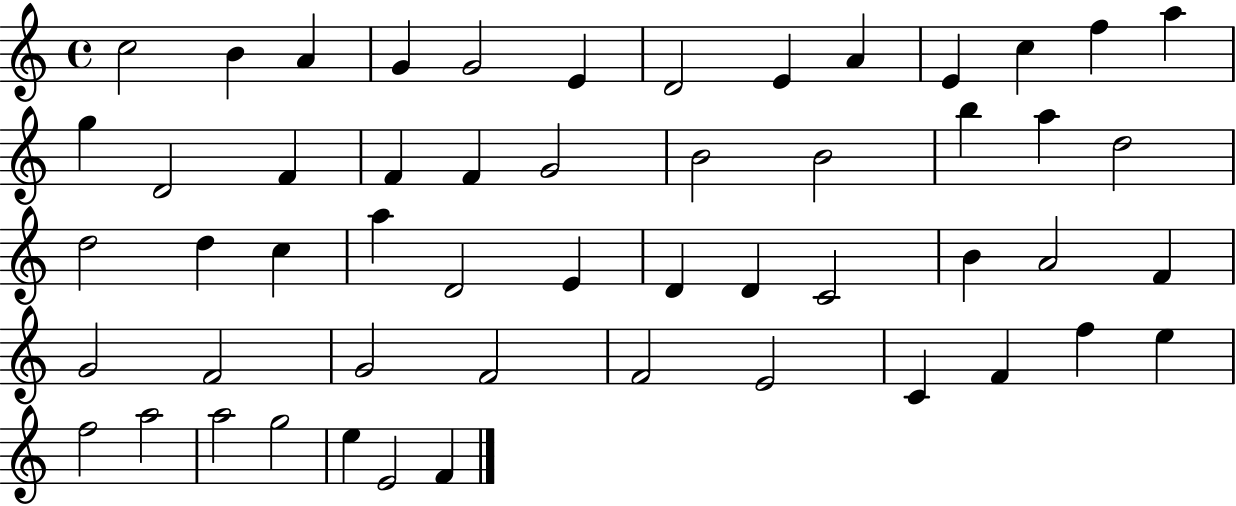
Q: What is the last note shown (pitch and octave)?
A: F4